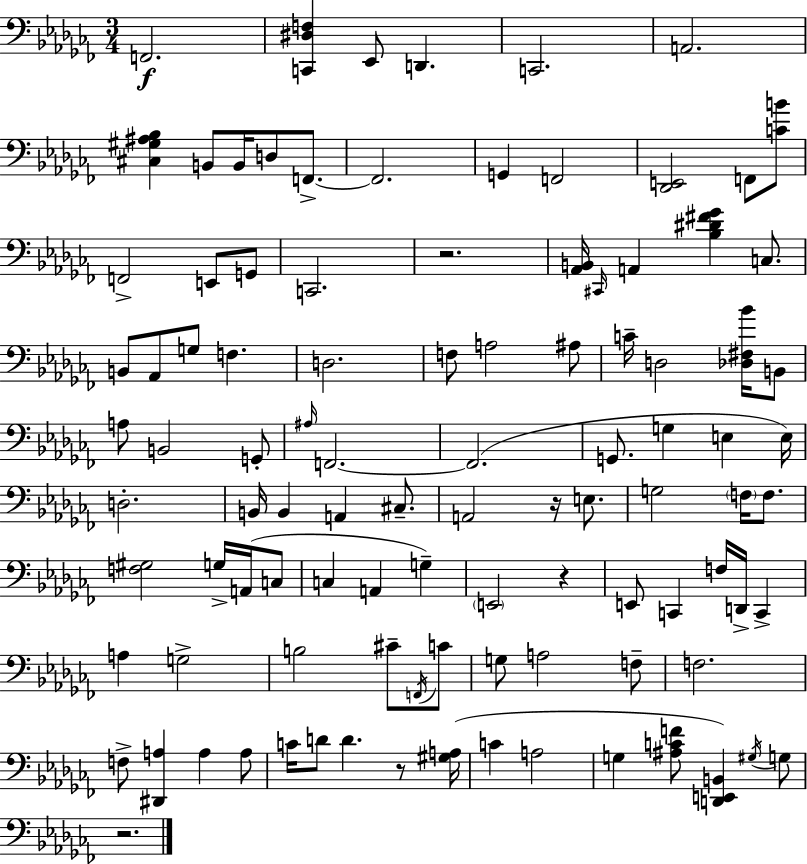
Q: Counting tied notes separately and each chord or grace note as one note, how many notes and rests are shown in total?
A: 101